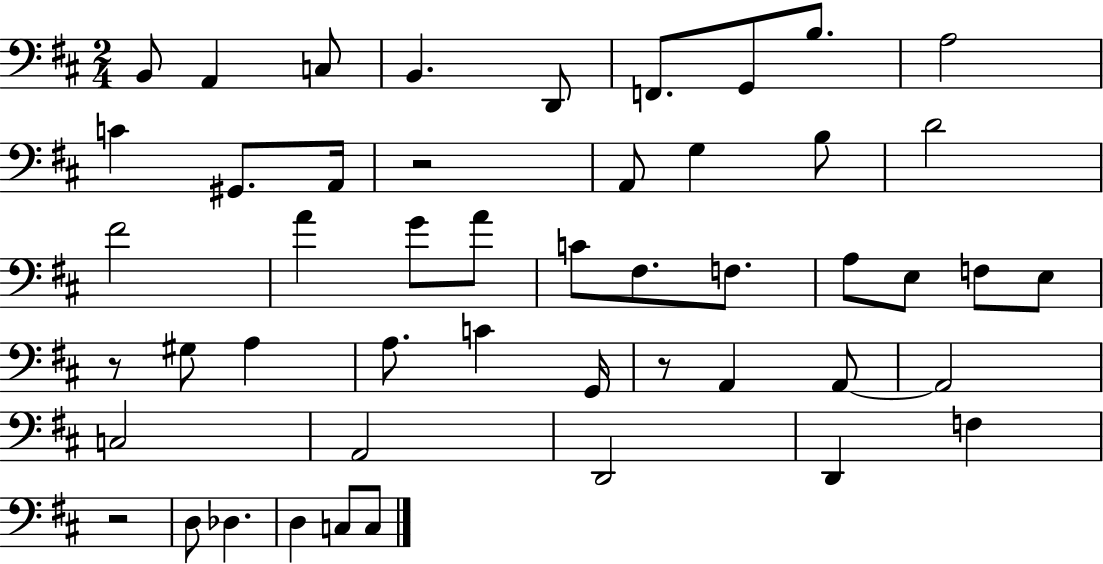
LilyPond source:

{
  \clef bass
  \numericTimeSignature
  \time 2/4
  \key d \major
  b,8 a,4 c8 | b,4. d,8 | f,8. g,8 b8. | a2 | \break c'4 gis,8. a,16 | r2 | a,8 g4 b8 | d'2 | \break fis'2 | a'4 g'8 a'8 | c'8 fis8. f8. | a8 e8 f8 e8 | \break r8 gis8 a4 | a8. c'4 g,16 | r8 a,4 a,8~ | a,2 | \break c2 | a,2 | d,2 | d,4 f4 | \break r2 | d8 des4. | d4 c8 c8 | \bar "|."
}